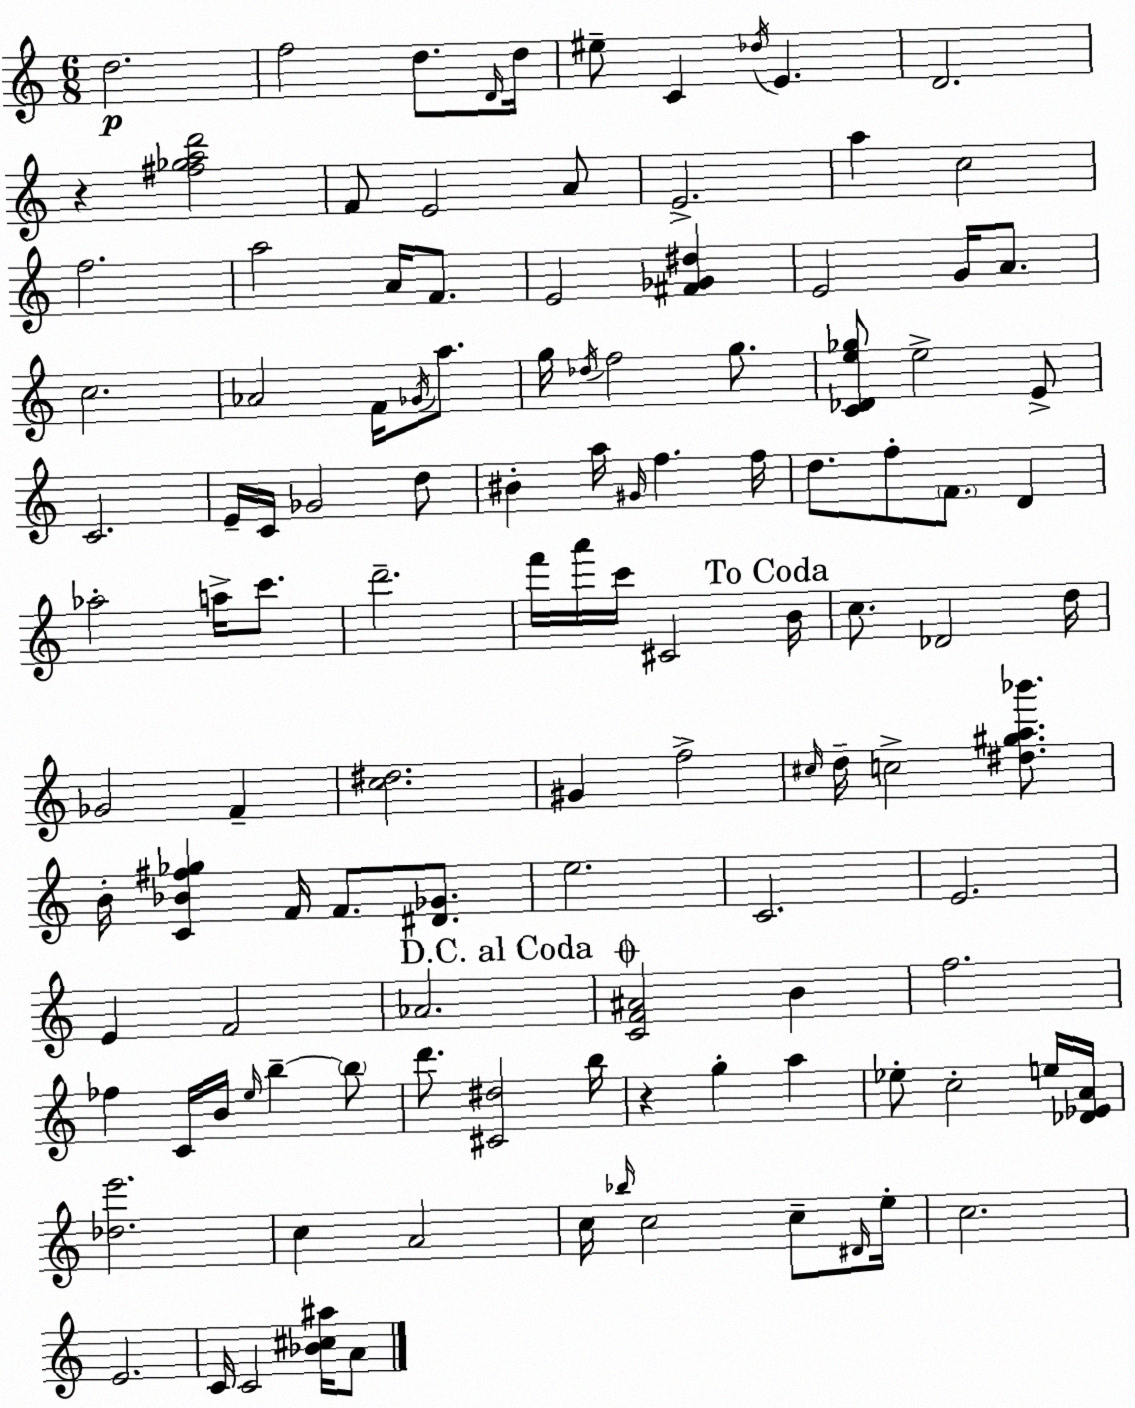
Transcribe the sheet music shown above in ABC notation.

X:1
T:
M:6/8
L:1/8
K:Am
!p!d6 | f4 d3/2 {D/2} d/2 | !tenuto!^e C2 {/_d/2} =E3 | D6 |
z2 [^f_gad']4 | F E4 A | !accent!E6 | a2 c4 |
f6 | a4 A/2 F3/2 | E4 [^F_G^d]2 | E4 G/2 A3/2 |
c6 | _A4 F/2 {/_G/2} =a3/2 | g/2 {/_d/2} f4 g3/2 | [C_De_g] !accent!e4 !accent!E |
C6 | !tenuto!E/2 C/2 _G4 d | .^B2 a/2 {^G/2} f3 f/2 | d3/2 .f F3/2 D2 |
._a4 !accent!=a/2 c'3/2 | !tenuto!d'6 | f'/2 a'/2 c'/2 ^C4 B/2 "^To Coda"| c3/2 _D4 =d/2 |
_G4 !tenuto!F2 | [c^d]6 | ^G2 !accent!f4 | {^c/2} !tenuto!d/2 !accent!=c4 [^d^ga_b']3/2 |
.B/2 [C_B^f_g]2 =F/2 =F3/2 [^D_G]3/2 | e6 | C6 | E6 |
E2 F4 | _A6 "^D.C. al Coda"| !coda![CF^A]4 B2 | f6 |
_f2 C/2 B/2 {e/2} !tenuto!b2- b | d'3/2 [^C^d]4 b/2 | z2 .g2 a2 | ._e .c4 =e/2 [_D_EA]/2 |
[_de']6 | c2 A4 | c/2 {_b/2} c4 !tenuto!c {^D/2} .e/2 | c6 |
E6 | C/2 C4 [_B^c^a]/2 =A |]